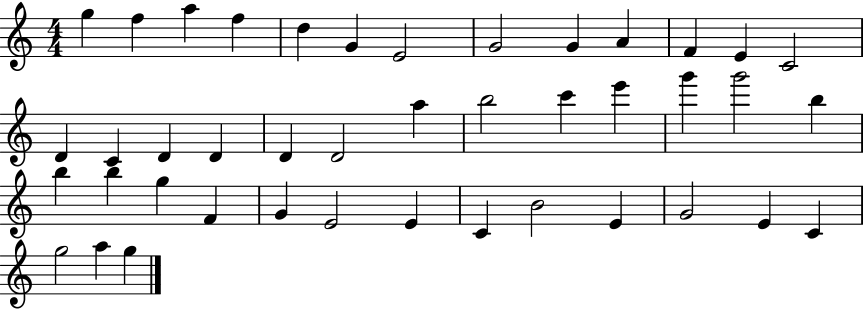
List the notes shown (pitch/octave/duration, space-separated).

G5/q F5/q A5/q F5/q D5/q G4/q E4/h G4/h G4/q A4/q F4/q E4/q C4/h D4/q C4/q D4/q D4/q D4/q D4/h A5/q B5/h C6/q E6/q G6/q G6/h B5/q B5/q B5/q G5/q F4/q G4/q E4/h E4/q C4/q B4/h E4/q G4/h E4/q C4/q G5/h A5/q G5/q